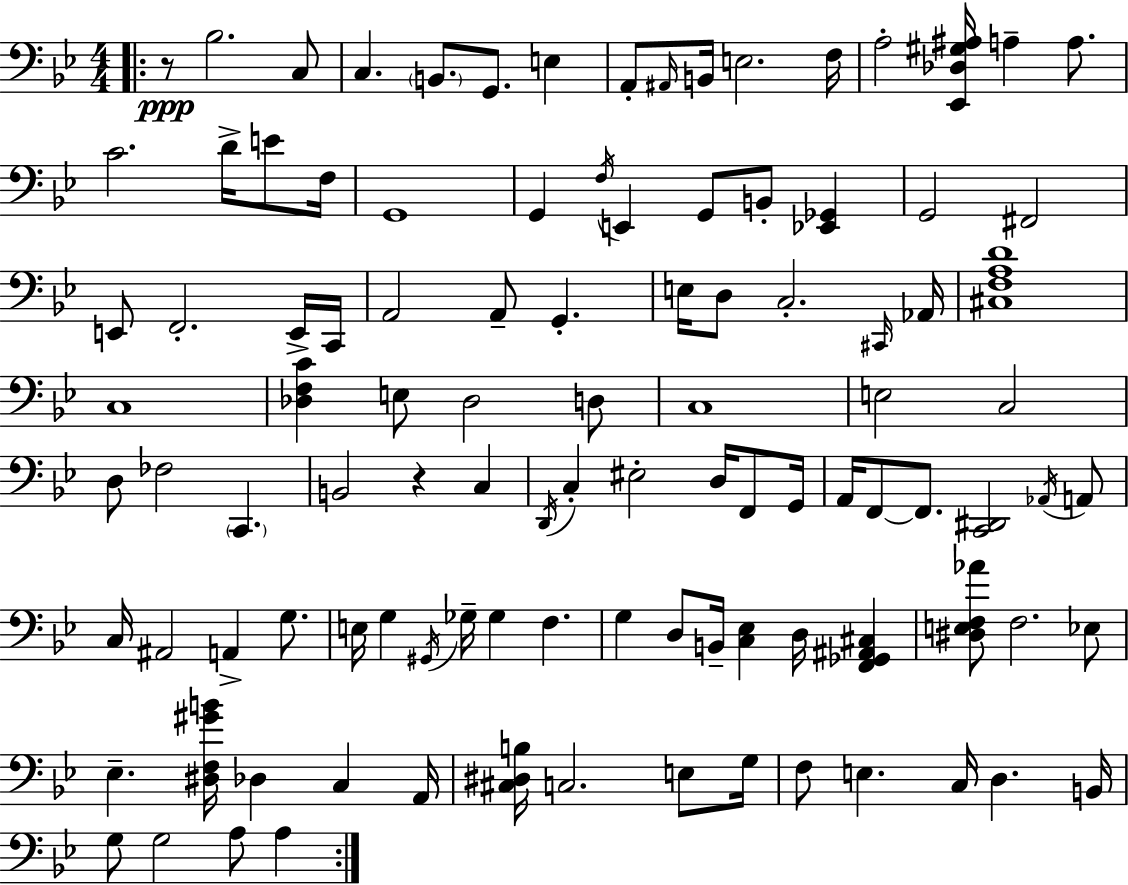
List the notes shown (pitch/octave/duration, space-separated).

R/e Bb3/h. C3/e C3/q. B2/e. G2/e. E3/q A2/e {A#2/s} B2/s E3/h. F3/s A3/h [Eb2,Db3,G#3,A#3]/s A3/q A3/e. C4/h. D4/s E4/e F3/s G2/w G2/q {F3/s} E2/q G2/e B2/e [Eb2,Gb2]/q G2/h F#2/h E2/e F2/h. E2/s C2/s A2/h A2/e G2/q. E3/s D3/e C3/h. {C#2/s} Ab2/s [C#3,F3,A3,D4]/w C3/w [Db3,F3,C4]/q E3/e Db3/h D3/e C3/w E3/h C3/h D3/e Fb3/h C2/q. B2/h R/q C3/q {D2/s} C3/q E#3/h D3/s F2/e G2/s A2/s F2/e F2/e. [C2,D#2]/h {Ab2/s} A2/e C3/s A#2/h A2/q G3/e. E3/s G3/q {G#2/s} Gb3/s Gb3/q F3/q. G3/q D3/e B2/s [C3,Eb3]/q D3/s [F2,Gb2,A#2,C#3]/q [D#3,E3,F3,Ab4]/e F3/h. Eb3/e Eb3/q. [D#3,F3,G#4,B4]/s Db3/q C3/q A2/s [C#3,D#3,B3]/s C3/h. E3/e G3/s F3/e E3/q. C3/s D3/q. B2/s G3/e G3/h A3/e A3/q